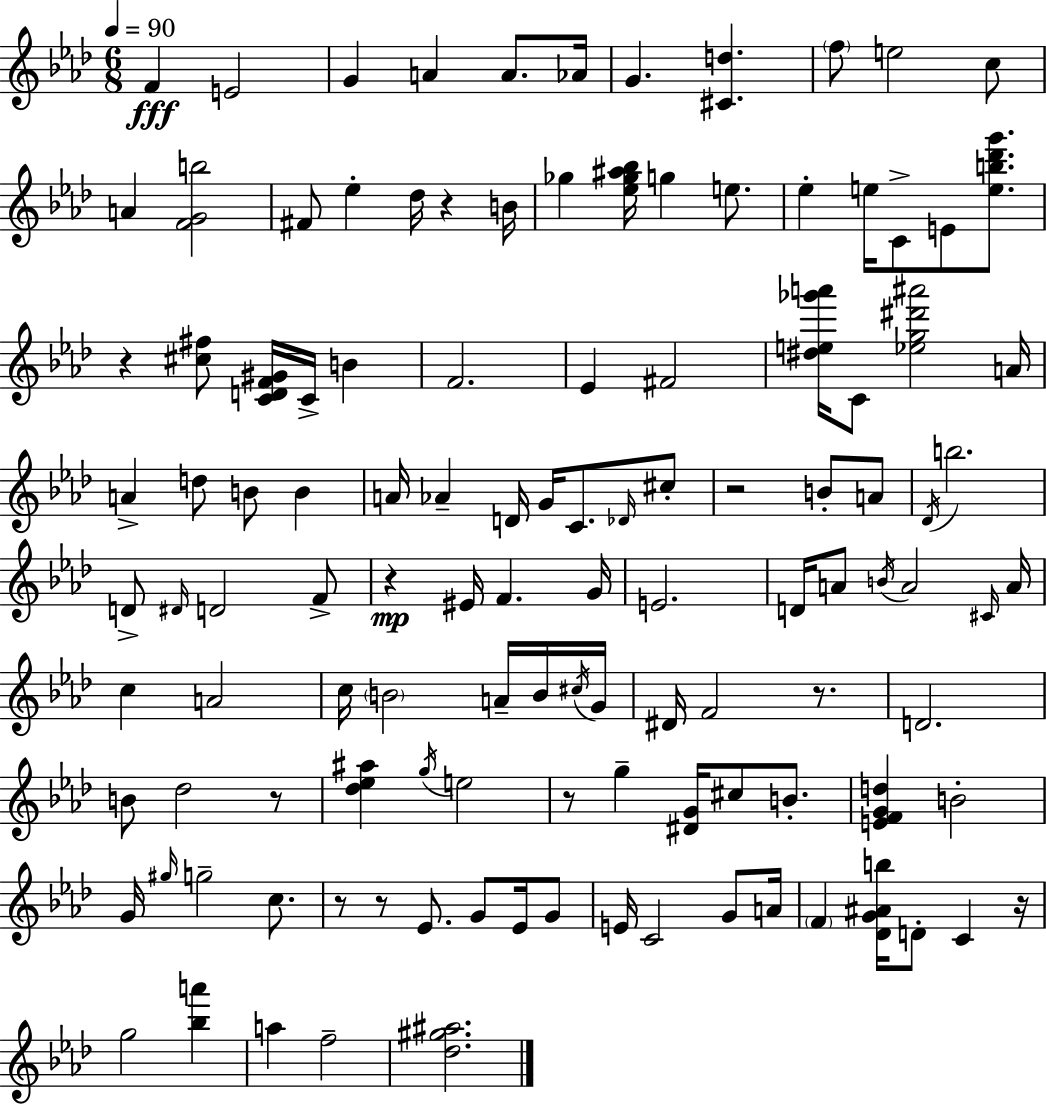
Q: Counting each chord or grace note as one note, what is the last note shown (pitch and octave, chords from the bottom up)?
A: [Db5,G#5,A#5]